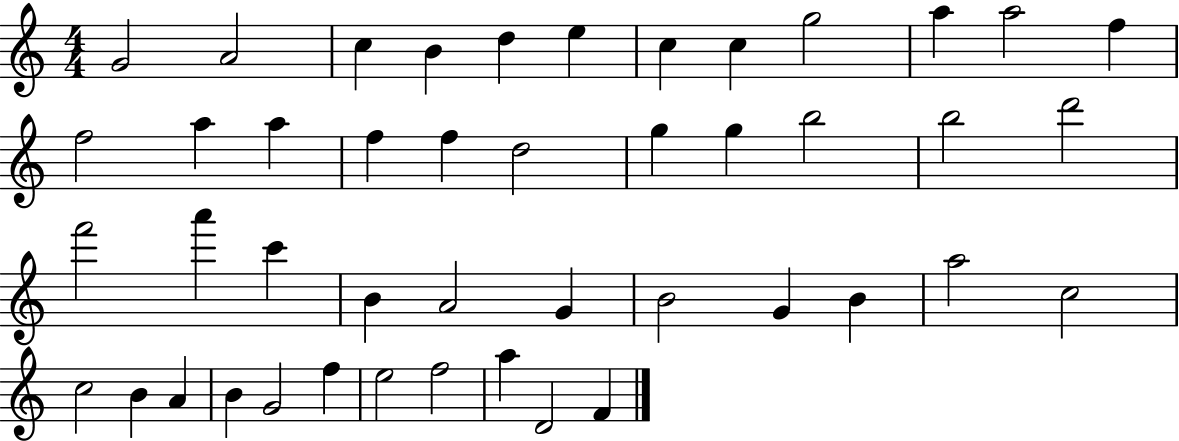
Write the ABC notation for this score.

X:1
T:
M:4/4
L:1/8
K:C
G4 A4 | c2 B2 d2 e2 | c2 c2 g4 | a2 a4 f2 |
f4 a2 a2 | f2 f2 d4 | g2 g2 b4 | b4 d'4 |
f'4 a'2 c'2 | B2 A4 G2 | B4 G2 B2 | a4 c4 |
c4 B2 A2 | B2 G4 f2 | e4 f4 | a2 D4 F2 |]